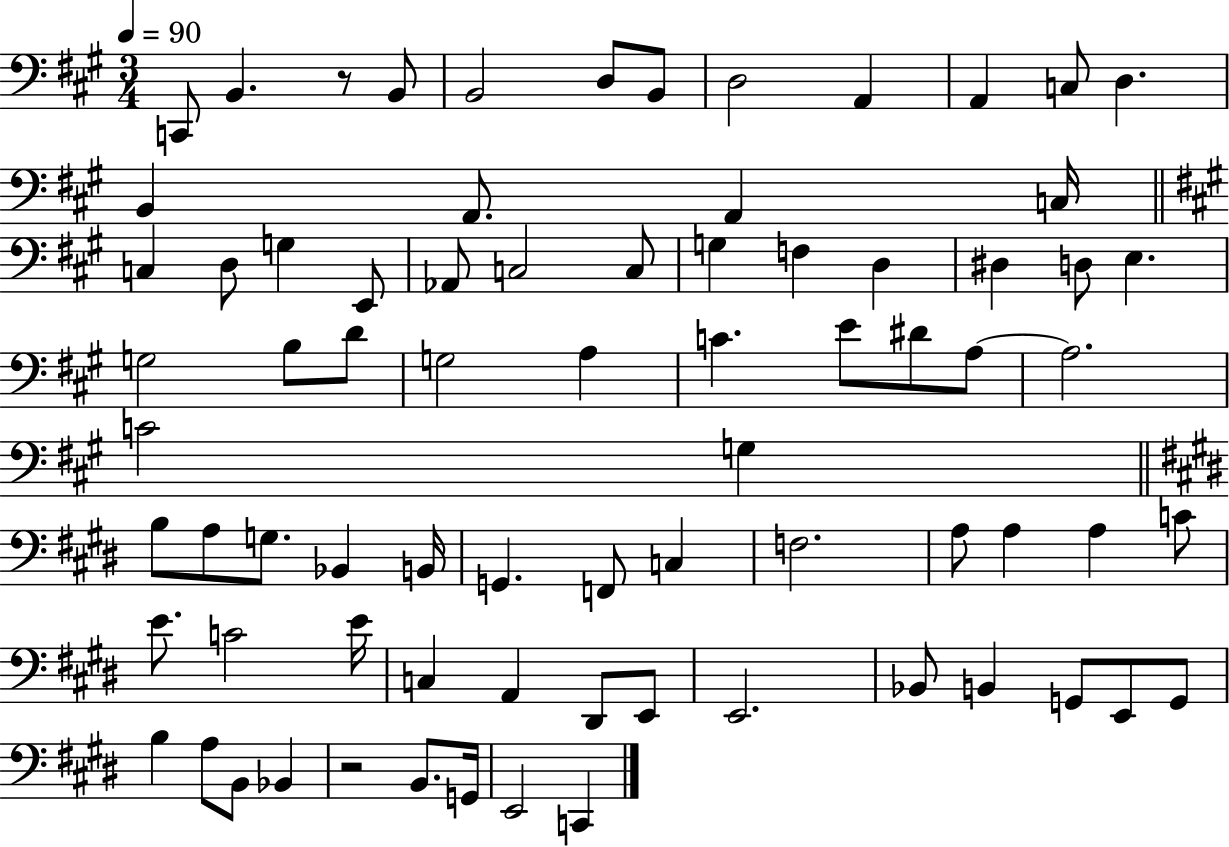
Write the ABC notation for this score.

X:1
T:
M:3/4
L:1/8
Q:1/4=90
K:A clef=bass
=C,, B,,3 z B,, | B,,4 D, B,, | D,4 A,,2 | A,,2 =C, D,3 |
B,,2 A,,3/2 A,,2 =C,/2 ||
K:A clef=bass
=C,2 D, =G,2 E,, | _A,, =C,4 =C, | =G,2 =F,2 D,2 | ^D,2 =D, E,3 |
=G,4 B, D | =G,4 A,2 | =C3 E ^D A,- | A,6 |
=C4 =G,2 ||
K:E clef=bass
B, A, =G,3/2 _B,,2 =B,,/2 | =G,,3 =F,, =C,2 | =F,6 | A, A,2 A,2 =C |
E3/2 =C4 E/2 | =C,2 A,,2 D,, E,, | E,,6 | _B,, =B,,2 =G,, E,, =G,, |
B,2 A, B,, _B,,2 | z4 B,,3/2 =G,,/2 | E,,4 =C,,2 |]